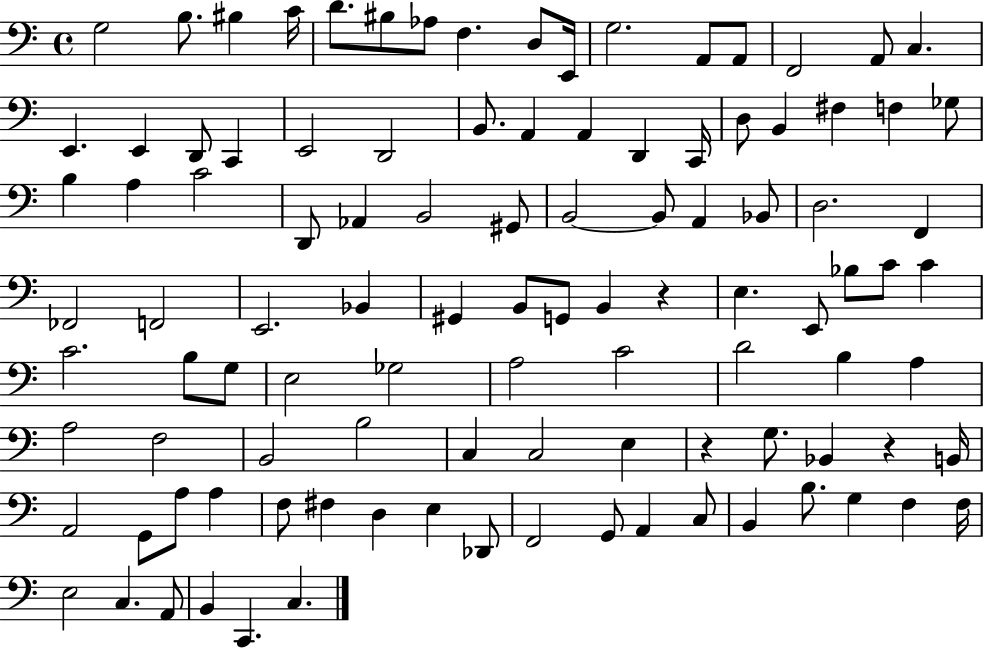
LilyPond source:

{
  \clef bass
  \time 4/4
  \defaultTimeSignature
  \key c \major
  g2 b8. bis4 c'16 | d'8. bis8 aes8 f4. d8 e,16 | g2. a,8 a,8 | f,2 a,8 c4. | \break e,4. e,4 d,8 c,4 | e,2 d,2 | b,8. a,4 a,4 d,4 c,16 | d8 b,4 fis4 f4 ges8 | \break b4 a4 c'2 | d,8 aes,4 b,2 gis,8 | b,2~ b,8 a,4 bes,8 | d2. f,4 | \break fes,2 f,2 | e,2. bes,4 | gis,4 b,8 g,8 b,4 r4 | e4. e,8 bes8 c'8 c'4 | \break c'2. b8 g8 | e2 ges2 | a2 c'2 | d'2 b4 a4 | \break a2 f2 | b,2 b2 | c4 c2 e4 | r4 g8. bes,4 r4 b,16 | \break a,2 g,8 a8 a4 | f8 fis4 d4 e4 des,8 | f,2 g,8 a,4 c8 | b,4 b8. g4 f4 f16 | \break e2 c4. a,8 | b,4 c,4. c4. | \bar "|."
}